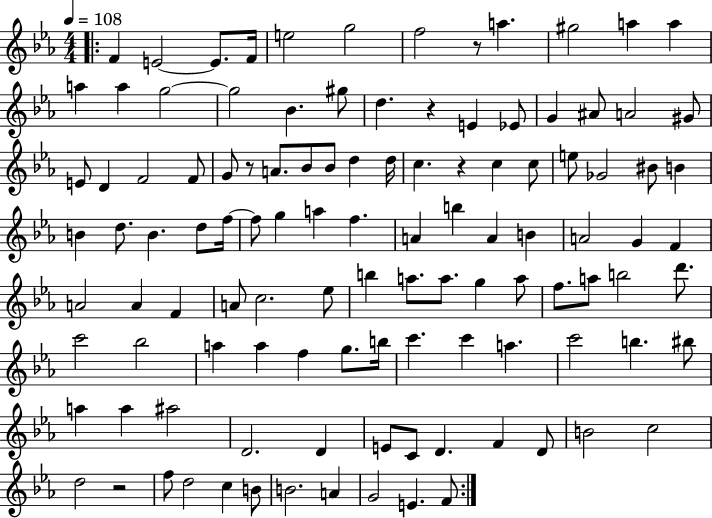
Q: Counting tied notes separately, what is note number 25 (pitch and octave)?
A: E4